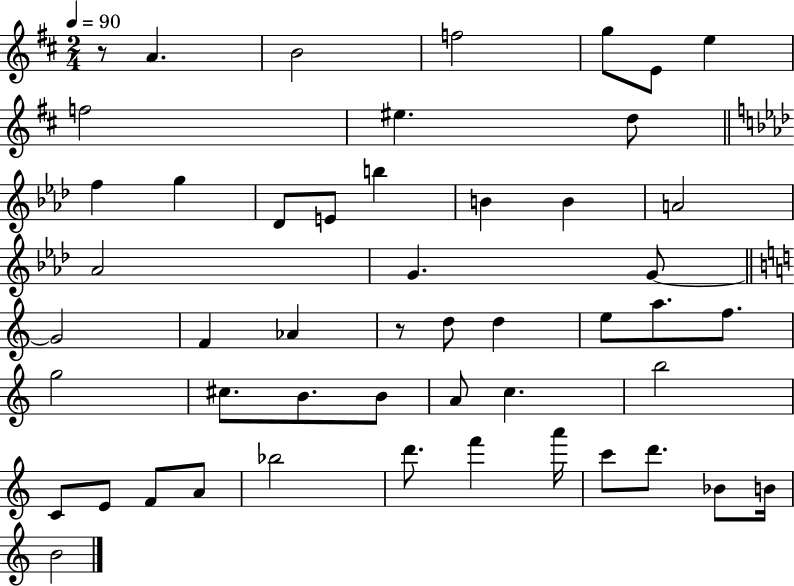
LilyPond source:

{
  \clef treble
  \numericTimeSignature
  \time 2/4
  \key d \major
  \tempo 4 = 90
  r8 a'4. | b'2 | f''2 | g''8 e'8 e''4 | \break f''2 | eis''4. d''8 | \bar "||" \break \key aes \major f''4 g''4 | des'8 e'8 b''4 | b'4 b'4 | a'2 | \break aes'2 | g'4. g'8~ | \bar "||" \break \key a \minor g'2 | f'4 aes'4 | r8 d''8 d''4 | e''8 a''8. f''8. | \break g''2 | cis''8. b'8. b'8 | a'8 c''4. | b''2 | \break c'8 e'8 f'8 a'8 | bes''2 | d'''8. f'''4 a'''16 | c'''8 d'''8. bes'8 b'16 | \break b'2 | \bar "|."
}